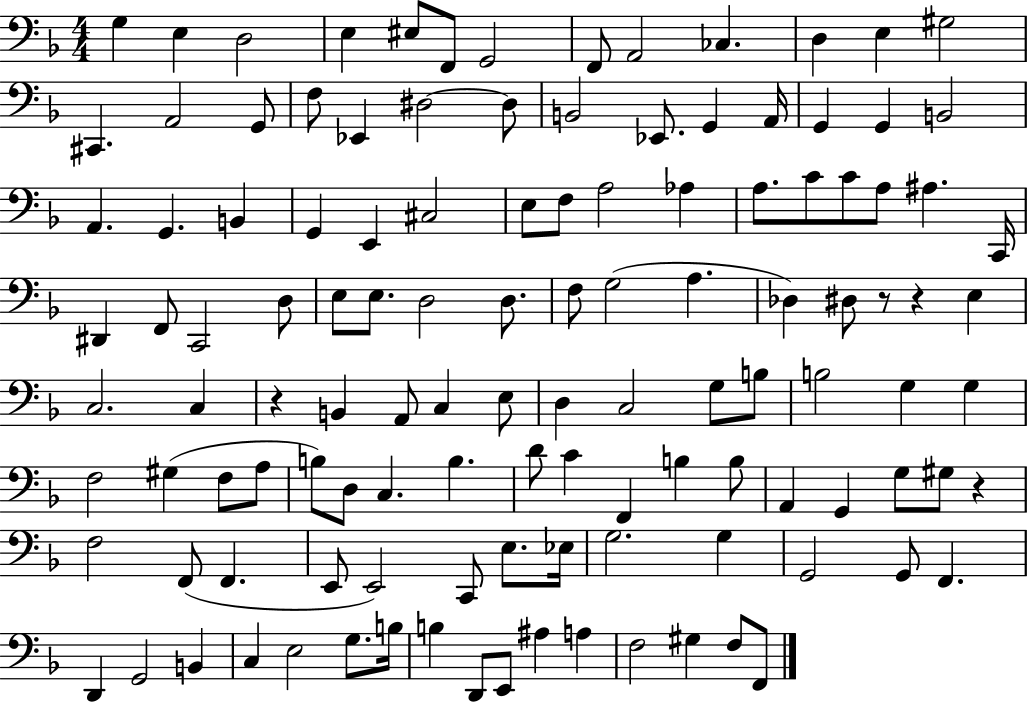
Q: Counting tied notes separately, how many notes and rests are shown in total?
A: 120